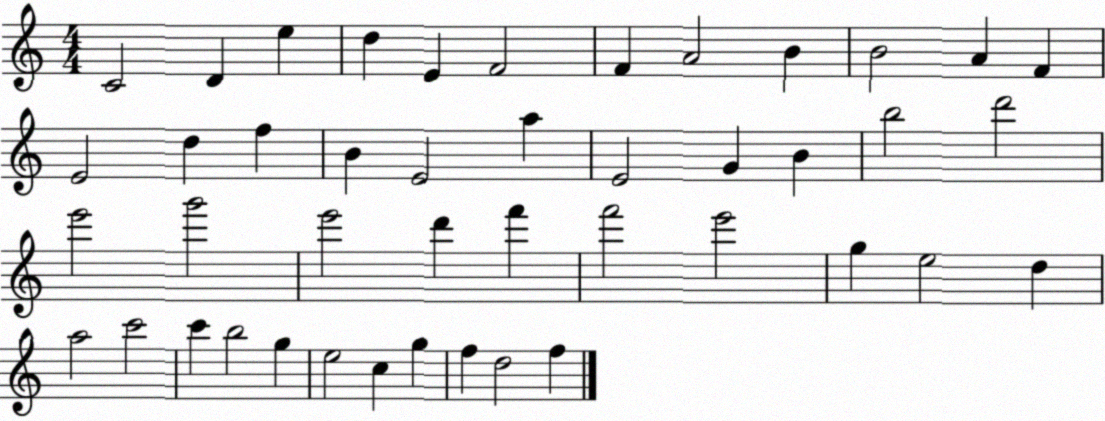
X:1
T:
M:4/4
L:1/8
K:C
C4 D2 e2 | d2 E2 F4 | F2 A4 B2 | B4 A2 F2 |
E4 d2 f2 | B2 E4 a2 | E4 G2 B2 | b4 d'4 |
e'4 g'4 | e'4 d'2 f'2 | f'4 e'4 | g2 e4 d2 |
a4 c'4 | c'2 b4 g2 | e4 c2 g2 | f2 d4 f2 |]